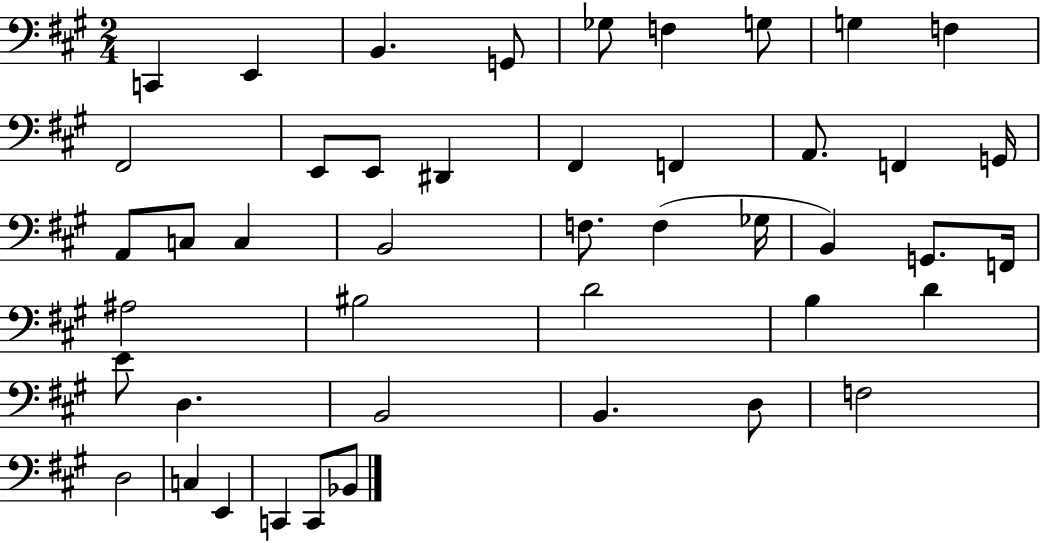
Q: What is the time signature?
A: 2/4